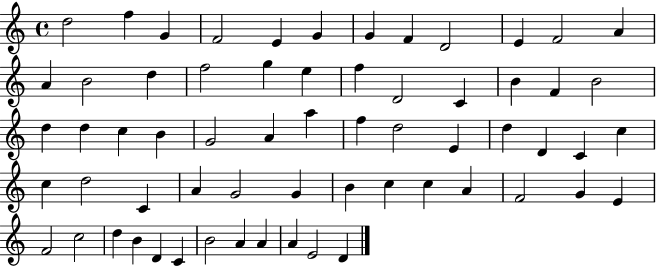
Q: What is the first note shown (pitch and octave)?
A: D5